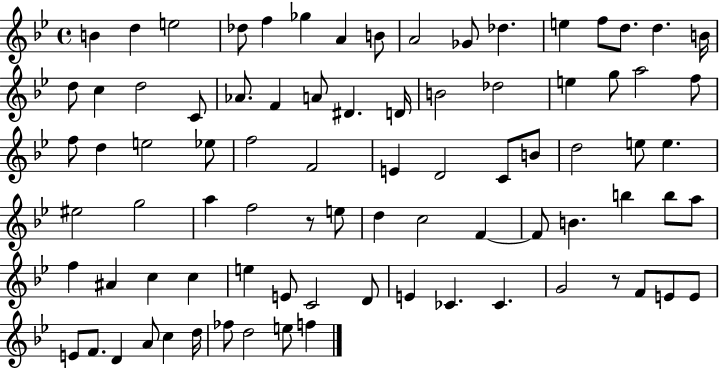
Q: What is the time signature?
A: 4/4